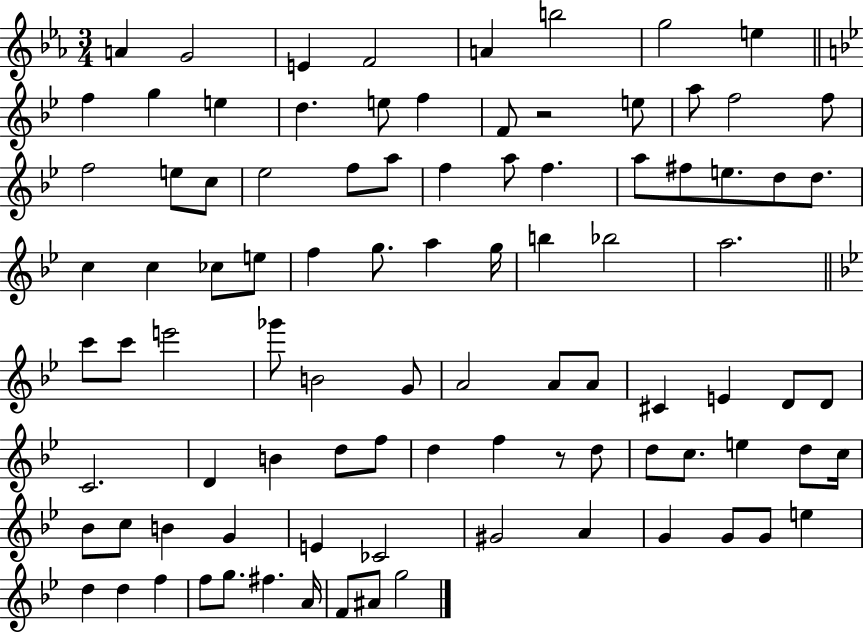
{
  \clef treble
  \numericTimeSignature
  \time 3/4
  \key ees \major
  a'4 g'2 | e'4 f'2 | a'4 b''2 | g''2 e''4 | \break \bar "||" \break \key bes \major f''4 g''4 e''4 | d''4. e''8 f''4 | f'8 r2 e''8 | a''8 f''2 f''8 | \break f''2 e''8 c''8 | ees''2 f''8 a''8 | f''4 a''8 f''4. | a''8 fis''8 e''8. d''8 d''8. | \break c''4 c''4 ces''8 e''8 | f''4 g''8. a''4 g''16 | b''4 bes''2 | a''2. | \break \bar "||" \break \key bes \major c'''8 c'''8 e'''2 | ges'''8 b'2 g'8 | a'2 a'8 a'8 | cis'4 e'4 d'8 d'8 | \break c'2. | d'4 b'4 d''8 f''8 | d''4 f''4 r8 d''8 | d''8 c''8. e''4 d''8 c''16 | \break bes'8 c''8 b'4 g'4 | e'4 ces'2 | gis'2 a'4 | g'4 g'8 g'8 e''4 | \break d''4 d''4 f''4 | f''8 g''8. fis''4. a'16 | f'8 ais'8 g''2 | \bar "|."
}